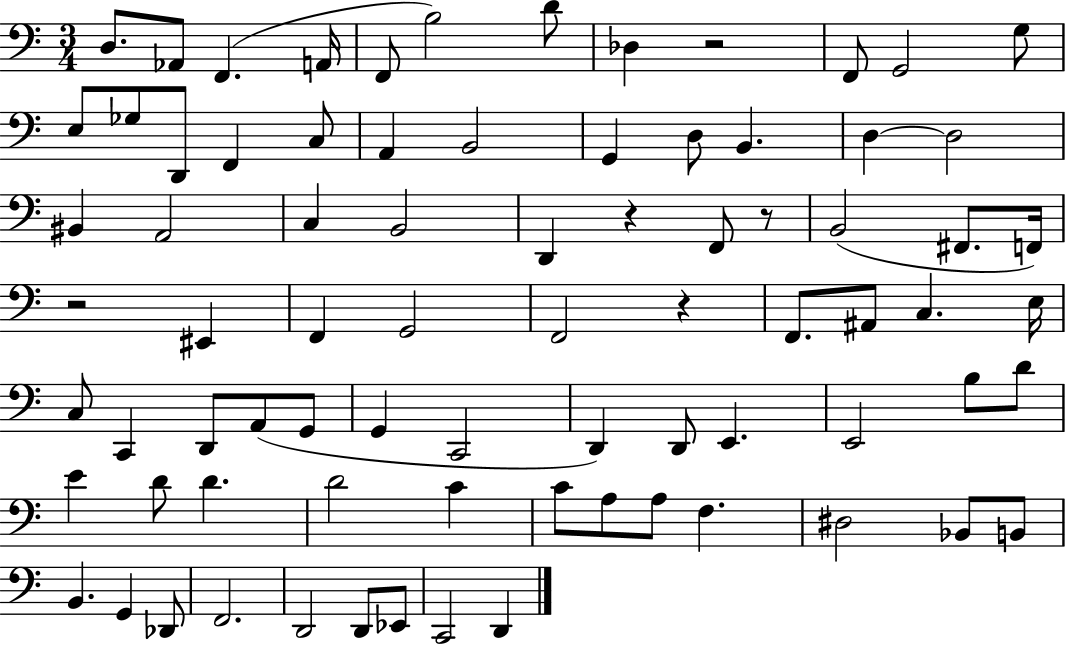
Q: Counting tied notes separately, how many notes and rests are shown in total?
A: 79